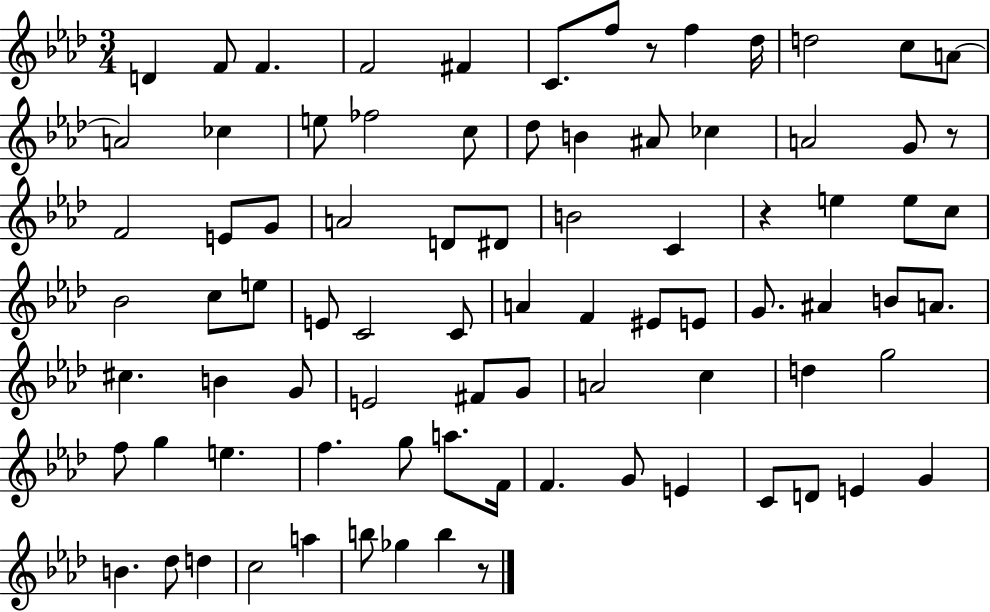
D4/q F4/e F4/q. F4/h F#4/q C4/e. F5/e R/e F5/q Db5/s D5/h C5/e A4/e A4/h Cb5/q E5/e Fb5/h C5/e Db5/e B4/q A#4/e Cb5/q A4/h G4/e R/e F4/h E4/e G4/e A4/h D4/e D#4/e B4/h C4/q R/q E5/q E5/e C5/e Bb4/h C5/e E5/e E4/e C4/h C4/e A4/q F4/q E#4/e E4/e G4/e. A#4/q B4/e A4/e. C#5/q. B4/q G4/e E4/h F#4/e G4/e A4/h C5/q D5/q G5/h F5/e G5/q E5/q. F5/q. G5/e A5/e. F4/s F4/q. G4/e E4/q C4/e D4/e E4/q G4/q B4/q. Db5/e D5/q C5/h A5/q B5/e Gb5/q B5/q R/e